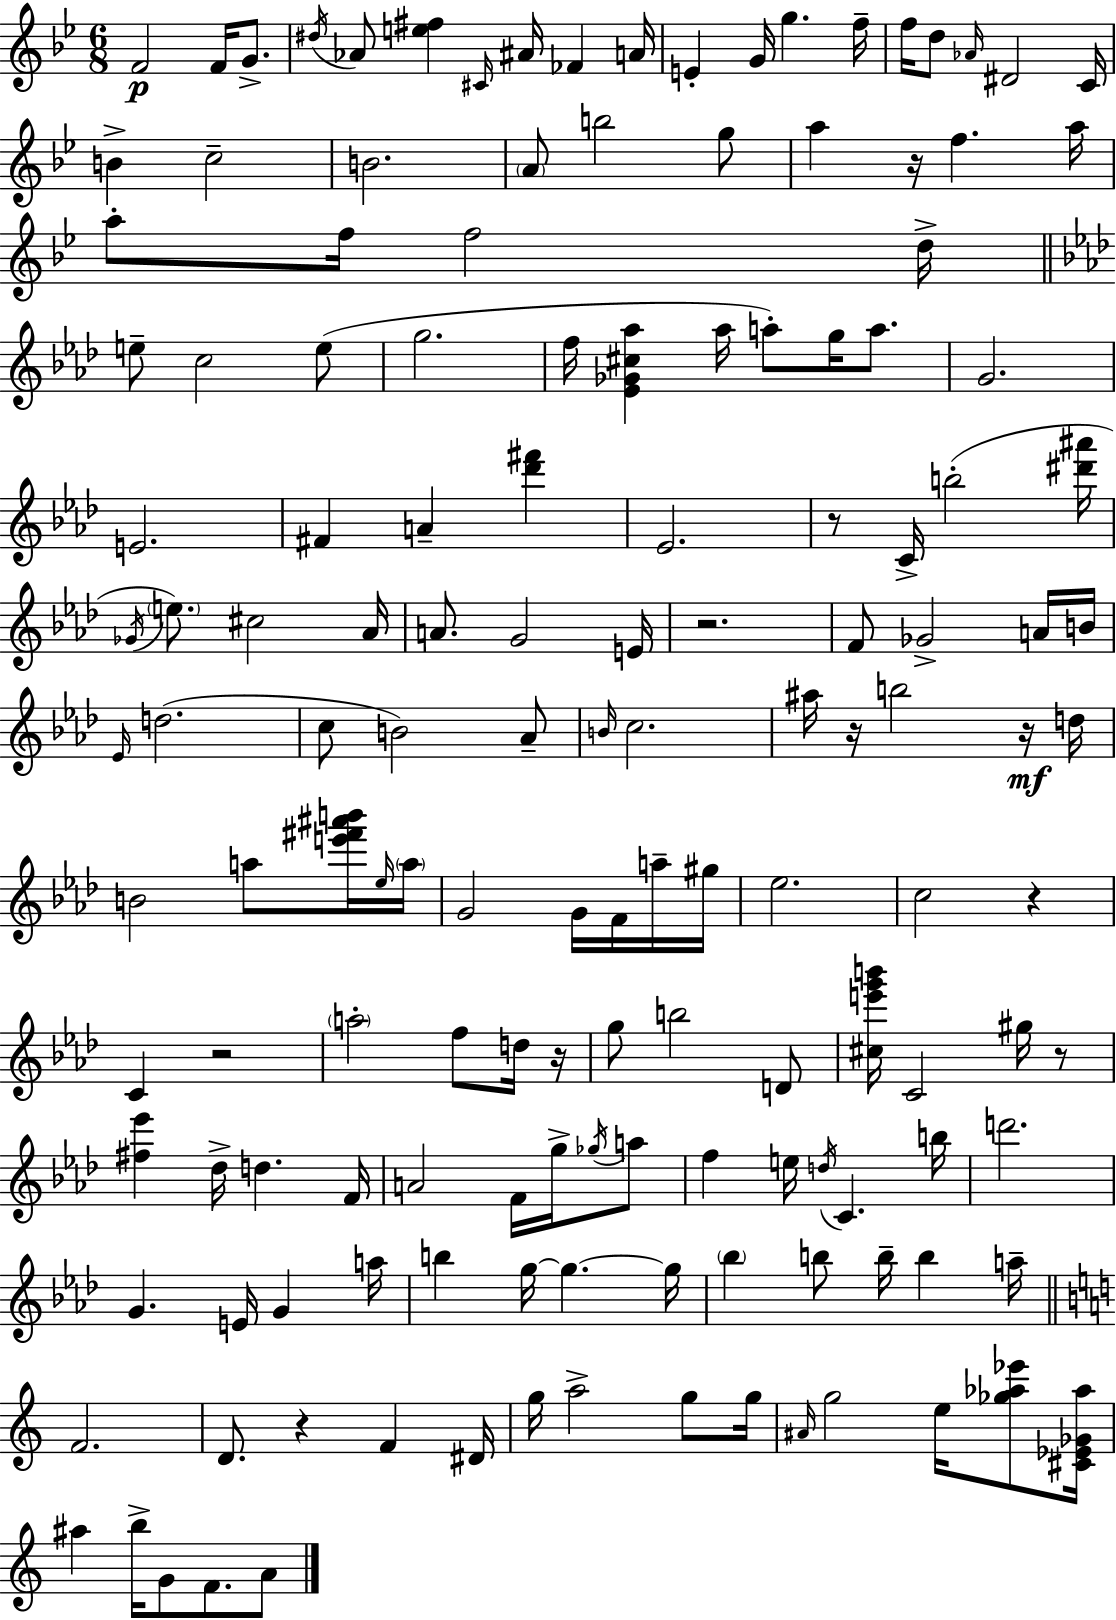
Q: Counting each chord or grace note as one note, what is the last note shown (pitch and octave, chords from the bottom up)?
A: A4